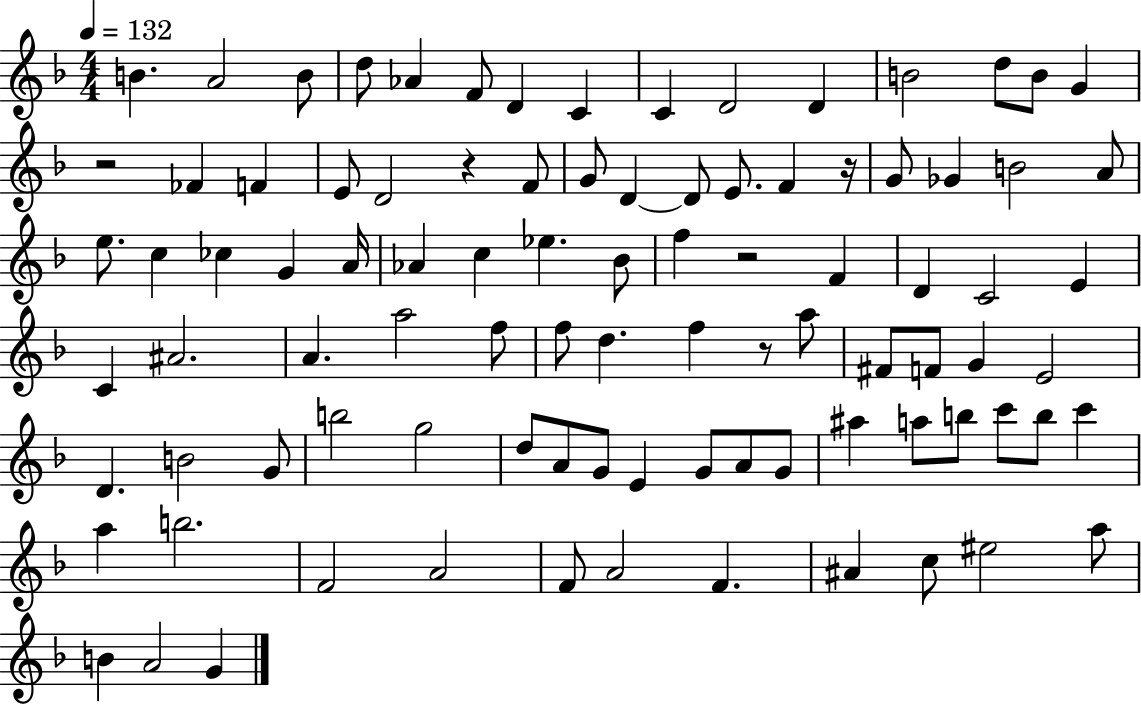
B4/q. A4/h B4/e D5/e Ab4/q F4/e D4/q C4/q C4/q D4/h D4/q B4/h D5/e B4/e G4/q R/h Fb4/q F4/q E4/e D4/h R/q F4/e G4/e D4/q D4/e E4/e. F4/q R/s G4/e Gb4/q B4/h A4/e E5/e. C5/q Cb5/q G4/q A4/s Ab4/q C5/q Eb5/q. Bb4/e F5/q R/h F4/q D4/q C4/h E4/q C4/q A#4/h. A4/q. A5/h F5/e F5/e D5/q. F5/q R/e A5/e F#4/e F4/e G4/q E4/h D4/q. B4/h G4/e B5/h G5/h D5/e A4/e G4/e E4/q G4/e A4/e G4/e A#5/q A5/e B5/e C6/e B5/e C6/q A5/q B5/h. F4/h A4/h F4/e A4/h F4/q. A#4/q C5/e E#5/h A5/e B4/q A4/h G4/q